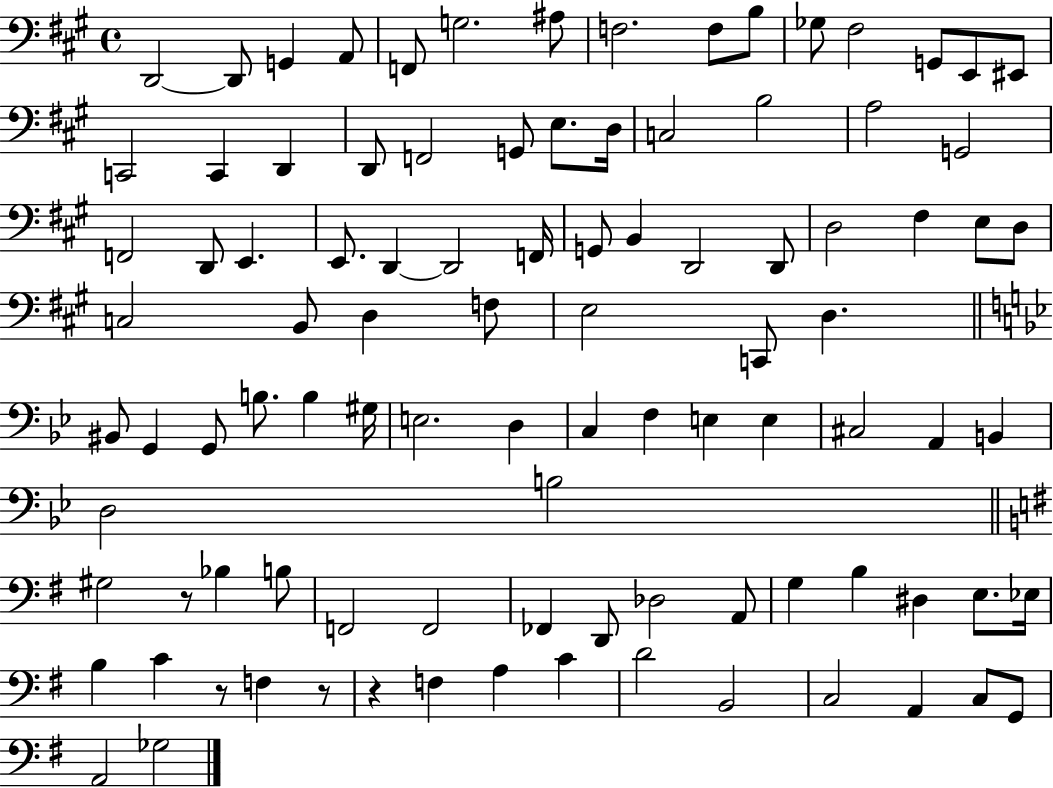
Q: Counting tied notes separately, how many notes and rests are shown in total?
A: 98